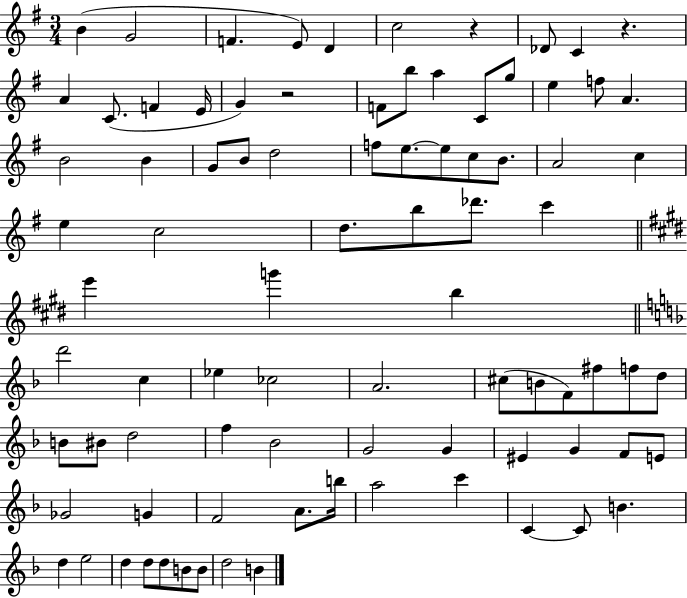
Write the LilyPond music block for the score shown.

{
  \clef treble
  \numericTimeSignature
  \time 3/4
  \key g \major
  b'4( g'2 | f'4. e'8) d'4 | c''2 r4 | des'8 c'4 r4. | \break a'4 c'8.( f'4 e'16 | g'4) r2 | f'8 b''8 a''4 c'8 g''8 | e''4 f''8 a'4. | \break b'2 b'4 | g'8 b'8 d''2 | f''8 e''8.~ e''8 c''8 b'8. | a'2 c''4 | \break e''4 c''2 | d''8. b''8 des'''8. c'''4 | \bar "||" \break \key e \major e'''4 g'''4 b''4 | \bar "||" \break \key f \major d'''2 c''4 | ees''4 ces''2 | a'2. | cis''8( b'8 f'8) fis''8 f''8 d''8 | \break b'8 bis'8 d''2 | f''4 bes'2 | g'2 g'4 | eis'4 g'4 f'8 e'8 | \break ges'2 g'4 | f'2 a'8. b''16 | a''2 c'''4 | c'4~ c'8 b'4. | \break d''4 e''2 | d''4 d''8 d''8 b'8 b'8 | d''2 b'4 | \bar "|."
}